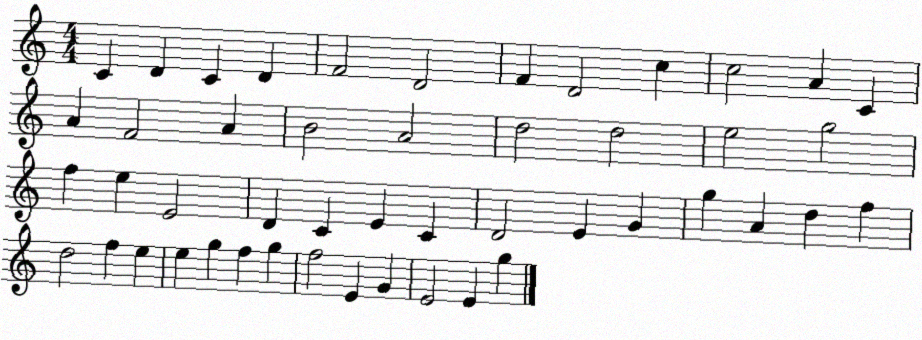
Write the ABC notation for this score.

X:1
T:
M:4/4
L:1/8
K:C
C2 D2 C2 D2 | F4 D4 | F2 D4 c2 | c4 A2 C2 |
A2 F4 A2 | B4 A4 | d4 d4 | e4 g4 |
f2 e2 E4 | D2 C2 E2 C2 | D4 E2 G2 | g2 A2 d2 f2 |
d4 f2 e2 | e2 g2 f2 g2 | f4 E2 G2 | E4 E2 g2 |]